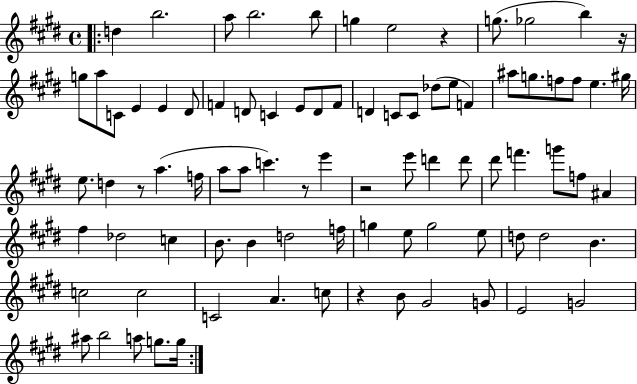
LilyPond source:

{
  \clef treble
  \time 4/4
  \defaultTimeSignature
  \key e \major
  \repeat volta 2 { \bar ".|:" d''4 b''2. | a''8 b''2. b''8 | g''4 e''2 r4 | g''8.( ges''2 b''4) r16 | \break g''8 a''8 c'8 e'4 e'4 dis'8 | f'4 d'8 c'4 e'8 d'8 f'8 | d'4 c'8 c'8 des''8( e''8 f'4) | ais''8 g''8. f''8 f''8 e''4. gis''16 | \break e''8. d''4 r8 a''4.( f''16 | a''8 a''8 c'''4.) r8 e'''4 | r2 e'''8 d'''4 d'''8 | dis'''8 f'''4. g'''8 f''8 ais'4 | \break fis''4 des''2 c''4 | b'8. b'4 d''2 f''16 | g''4 e''8 g''2 e''8 | d''8 d''2 b'4. | \break c''2 c''2 | c'2 a'4. c''8 | r4 b'8 gis'2 g'8 | e'2 g'2 | \break ais''8 b''2 a''8 g''8. g''16 | }
}